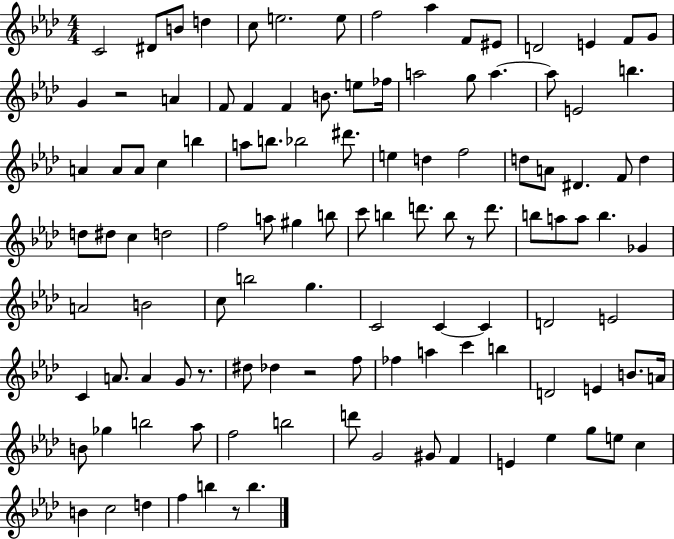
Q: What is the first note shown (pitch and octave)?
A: C4